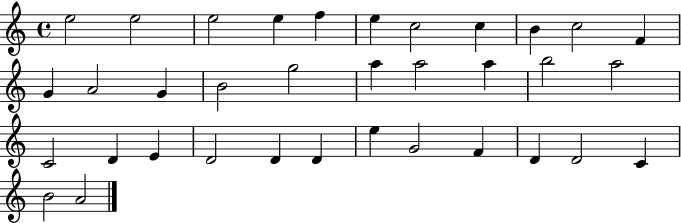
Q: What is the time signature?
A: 4/4